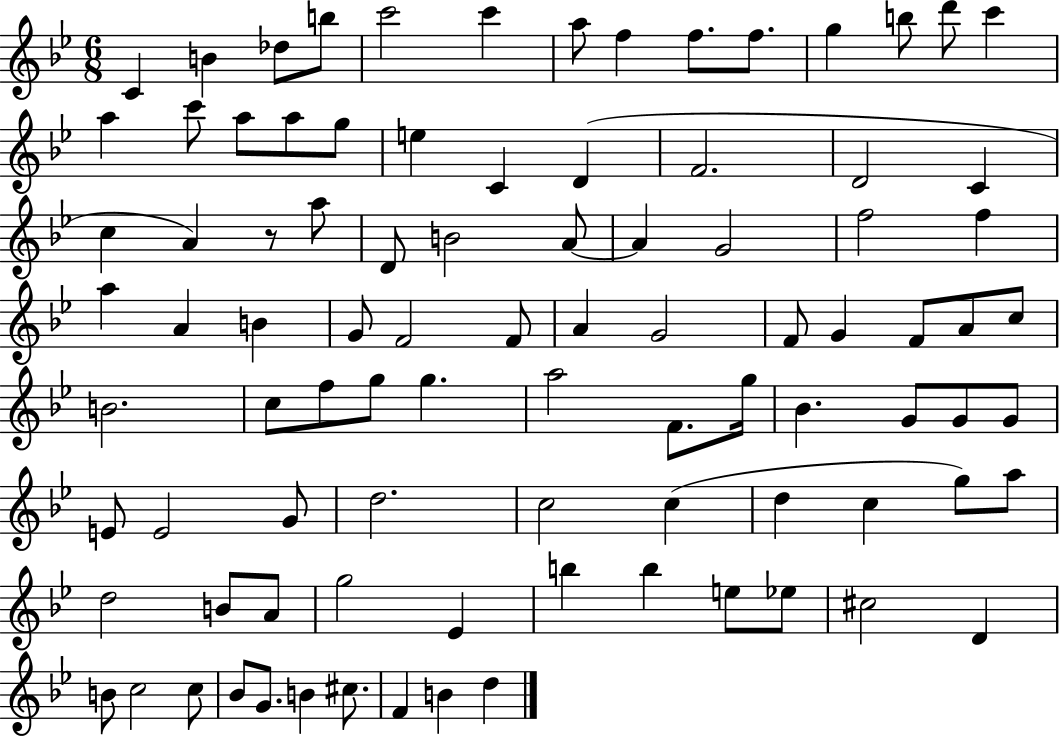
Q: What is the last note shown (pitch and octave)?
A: D5